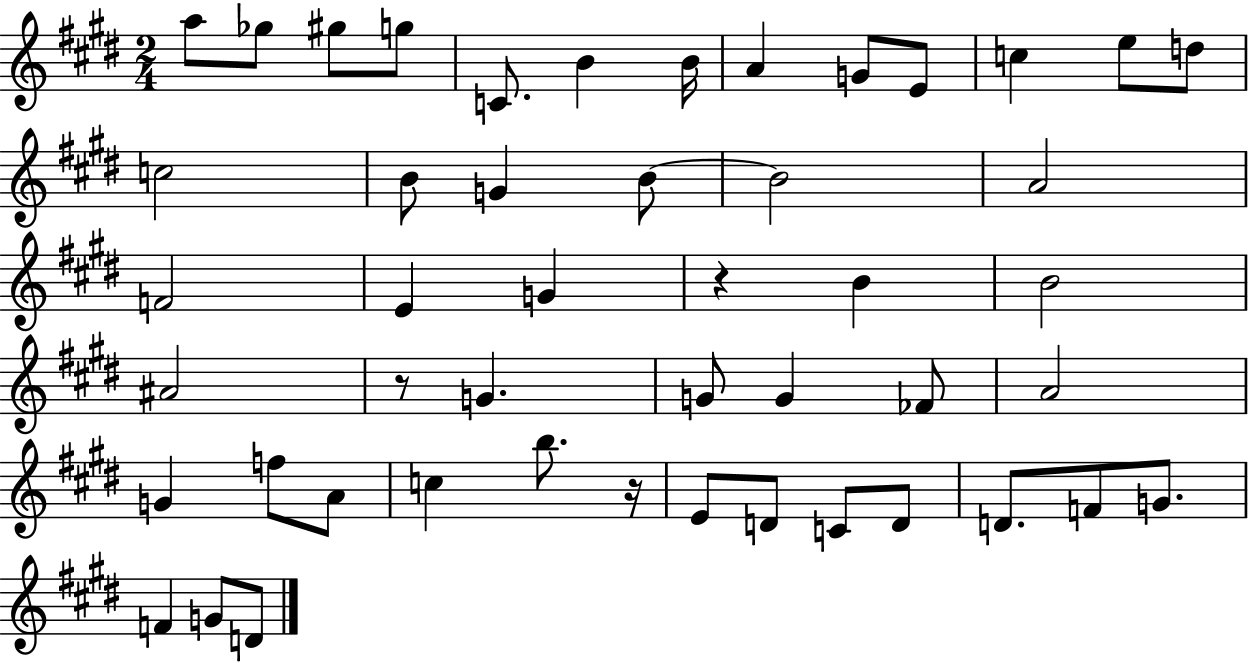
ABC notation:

X:1
T:
M:2/4
L:1/8
K:E
a _g ^g =g | =C3/2 B2 B/2 | A2 =G E | =c2 e =d |
=c4 | B =G2 B- | B4 | A4 |
=F4 | E2 =G2 | z2 B2 | B4 |
^A4 | z =G3 | =G =G2 _F | A4 |
=G2 =f A | =c2 b3/2 z/2 | E =D =C =D | =D3/2 =F =G3/2 |
=F2 =G =D |]